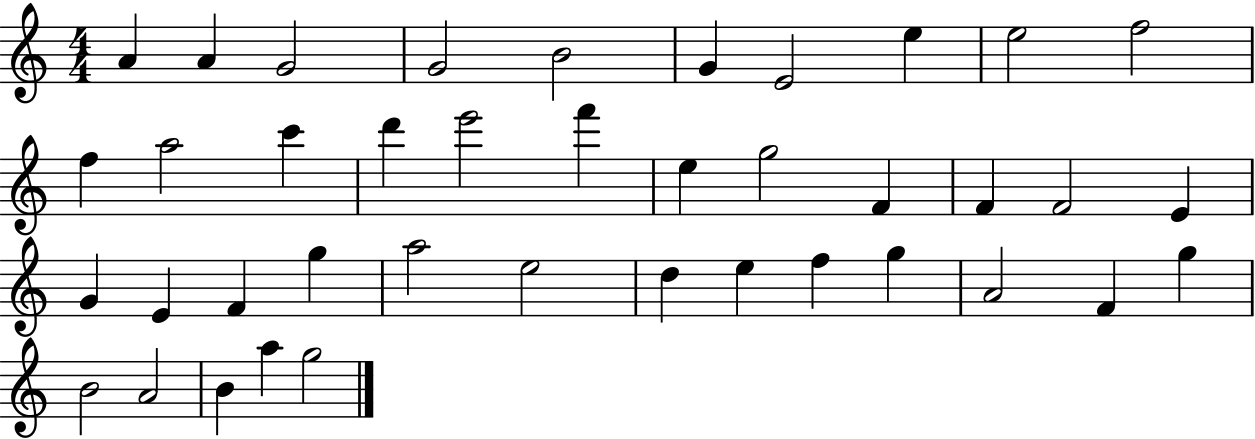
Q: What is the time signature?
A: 4/4